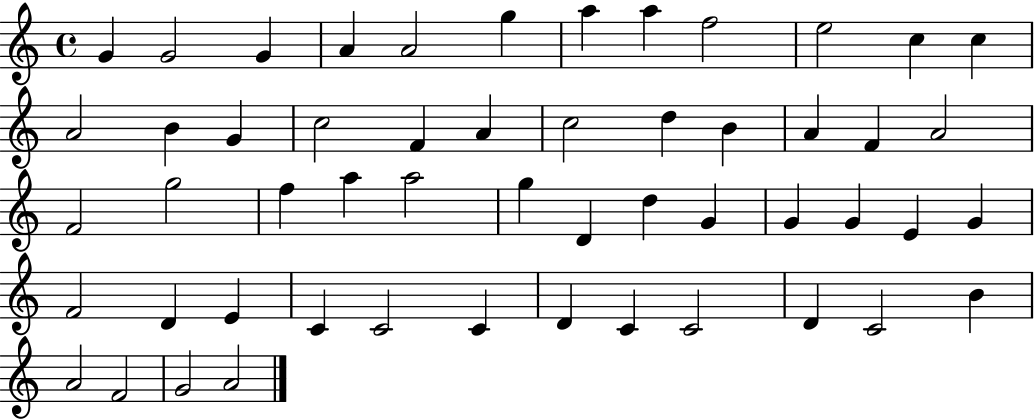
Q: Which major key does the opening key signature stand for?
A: C major